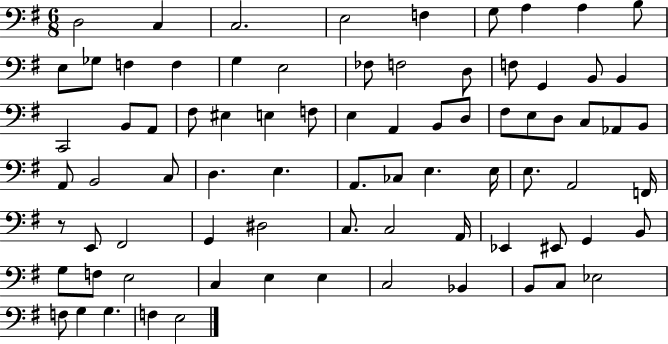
D3/h C3/q C3/h. E3/h F3/q G3/e A3/q A3/q B3/e E3/e Gb3/e F3/q F3/q G3/q E3/h Fb3/e F3/h D3/e F3/e G2/q B2/e B2/q C2/h B2/e A2/e F#3/e E#3/q E3/q F3/e E3/q A2/q B2/e D3/e F#3/e E3/e D3/e C3/e Ab2/e B2/e A2/e B2/h C3/e D3/q. E3/q. A2/e. Cb3/e E3/q. E3/s E3/e. A2/h F2/s R/e E2/e F#2/h G2/q D#3/h C3/e. C3/h A2/s Eb2/q E#2/e G2/q B2/e G3/e F3/e E3/h C3/q E3/q E3/q C3/h Bb2/q B2/e C3/e Eb3/h F3/e G3/q G3/q. F3/q E3/h